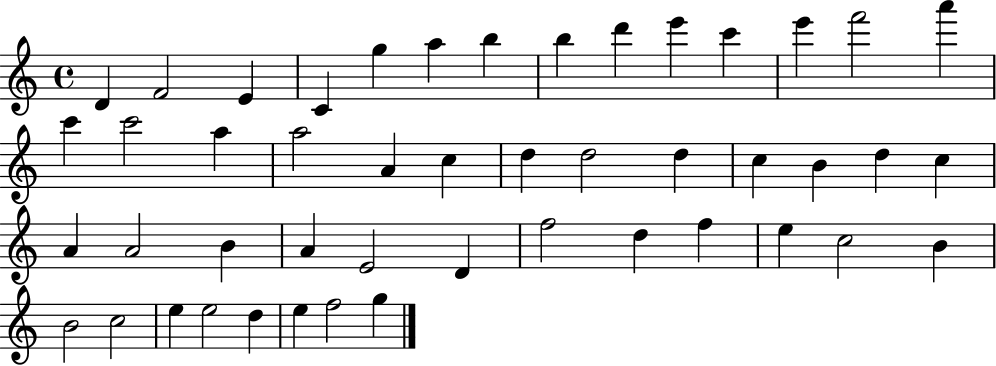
D4/q F4/h E4/q C4/q G5/q A5/q B5/q B5/q D6/q E6/q C6/q E6/q F6/h A6/q C6/q C6/h A5/q A5/h A4/q C5/q D5/q D5/h D5/q C5/q B4/q D5/q C5/q A4/q A4/h B4/q A4/q E4/h D4/q F5/h D5/q F5/q E5/q C5/h B4/q B4/h C5/h E5/q E5/h D5/q E5/q F5/h G5/q